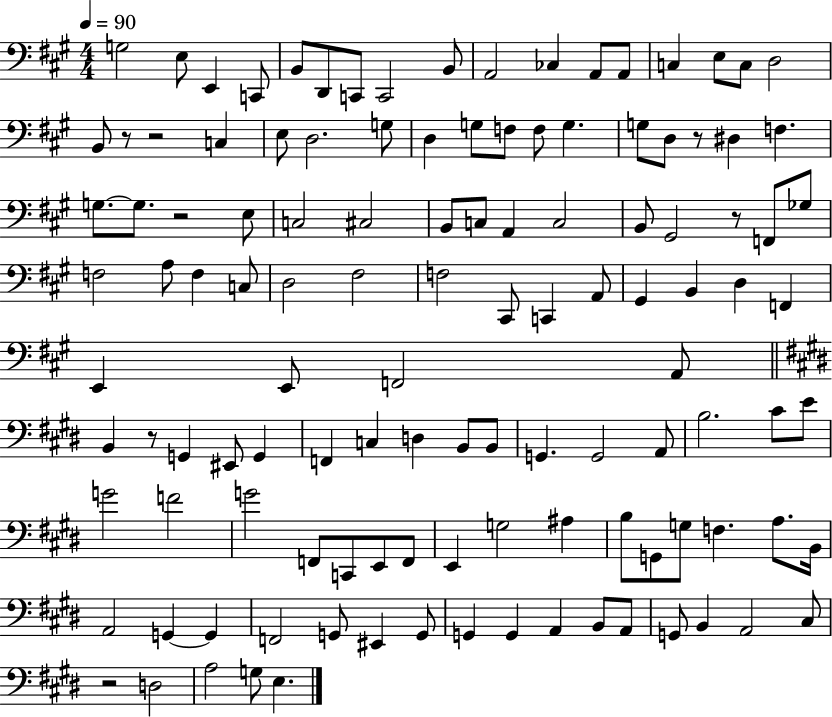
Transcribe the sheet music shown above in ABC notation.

X:1
T:
M:4/4
L:1/8
Q:1/4=90
K:A clef=bass
=G,4 E, E,,2 =C,, | B,, D,, =C,, =C,,4 B,, | A,,4 _C,2 A,, A,, | =C,2 E, =C, D,4 |
B,, z z4 =C,2 | E, D,6 =G, | D,2 =G, =F, =F, =G,3 | =G, D, z ^D,2 =F,3 |
=G,3/2- =G,3/2 z4 E, | =C,4 ^C,4 | B,, =C, A,,2 =C,4 | B,, G,,4 z =F,, _G, |
=F,4 A, =F,2 =C, | D,4 F,4 | =F,4 C,, =C,,2 A,, | G,,2 B,,2 D,2 =F,,2 |
E,,2 E,, =F,,4 A,, ||
K:E clef=bass
B,,2 z =G,,2 ^E,, =G,,2 | =F,,2 =C,2 =D,2 B,, B,, | =G,,3 =G,,4 A,, | B,6 C E |
=G4 =F4 | =G4 =F,, =C,, E,, =F,, | E,,2 =G,4 ^A,2 | B, =G,, =G, =F,3 A,3/2 B,,/2 |
A,,4 =G,,2- =G,,2 | =F,,4 =G,, ^E,,2 =G,, | =G,,2 =G,,2 A,,2 B,, A,, | =G,, B,,2 A,,4 C, |
z4 =D,4 | A,4 =G, E,3 |]